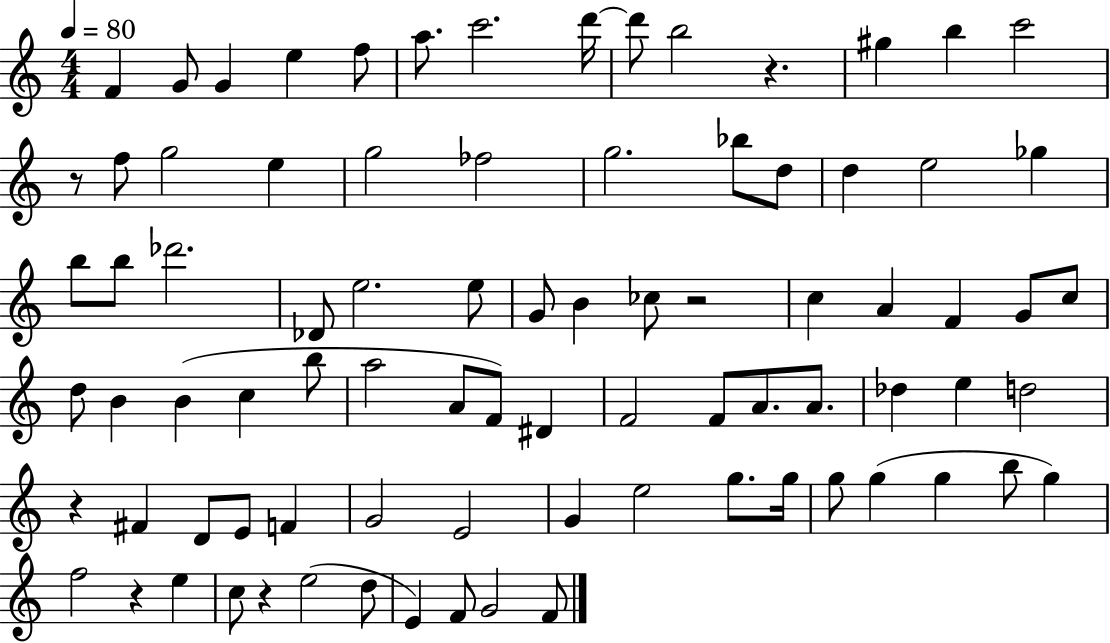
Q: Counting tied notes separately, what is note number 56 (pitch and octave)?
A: D4